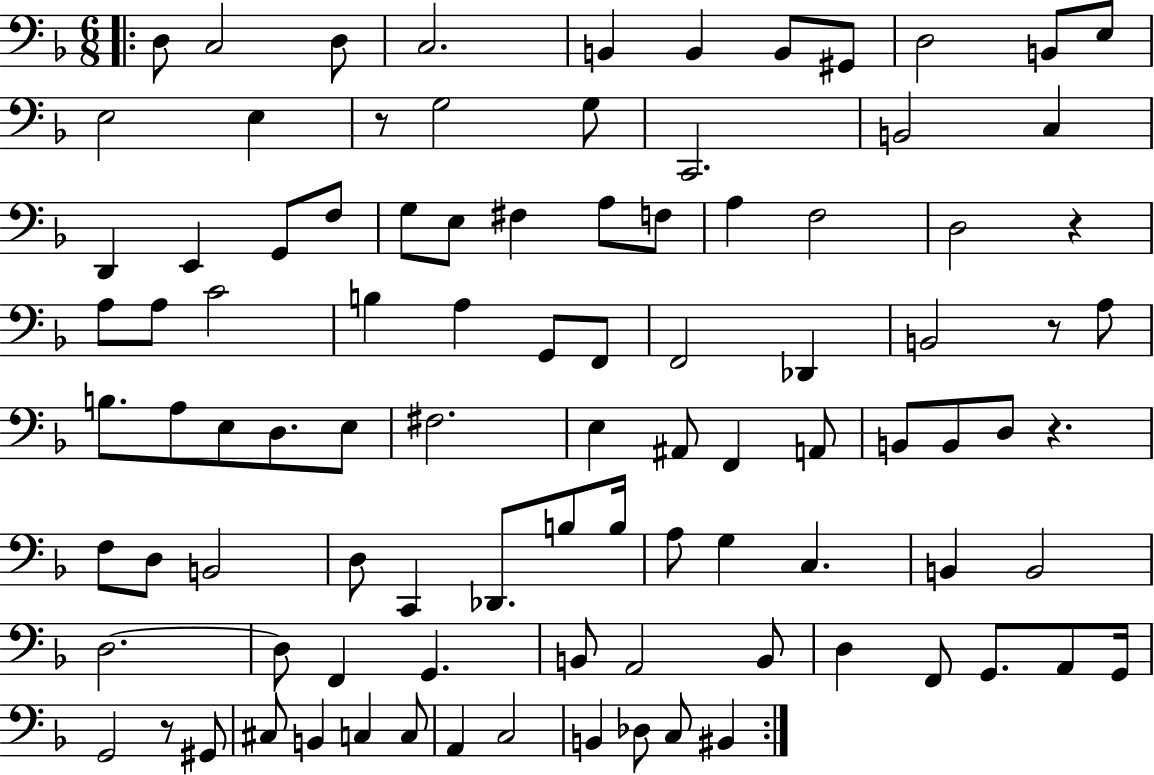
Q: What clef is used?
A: bass